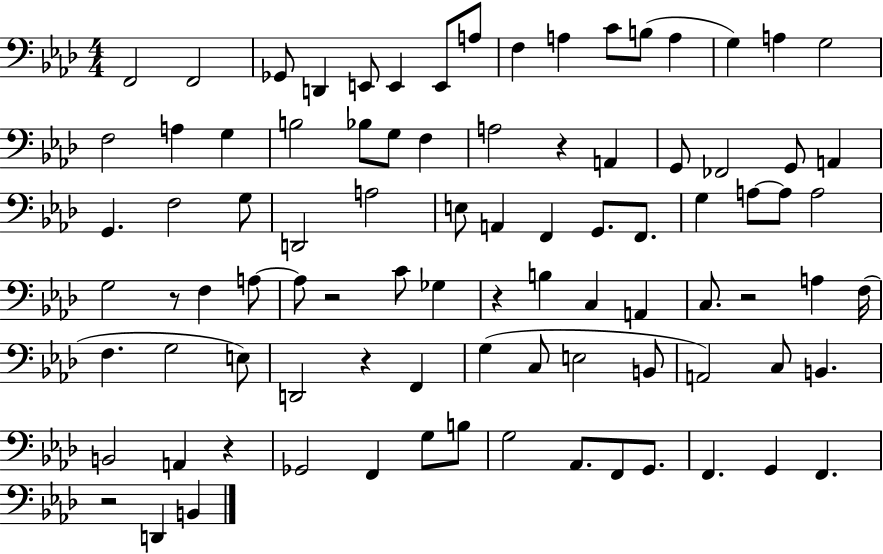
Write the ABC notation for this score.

X:1
T:
M:4/4
L:1/8
K:Ab clef=bass
F,,4 F,,4 | _G,, =D,,2 =E,, =E,,2 =E,, =A, | F,2 =A,2 C (=B, =A,2 | G,2) =A,2 G,4 |
F,4 =A,2 G,2 | =B,4 _B, G, F,2 | =A,4 z2 =A,,2 | G,, _F,,4 G,, =A,,2 |
G,,3 F,4 G, | =D,,4 =A,4 | =E, =A,,2 F,,2 G,,3/2 F,,3/2 | G,2 =A,- =A, =A,4 |
G,4 z F,2 =A,- | =A, z4 C _G,2 | z2 =B,2 C,2 =A,,2 | C,3/2 z4 =A,2 (F,/2 |
F,3 G,4 =E,) | =D,,4 z2 F,,2 | (G,2 C, =E,4 =B,, | =A,,4) C, =B,,3 |
=B,,4 =A,,2 z2 | _G,,4 F,,2 =G, =B, | G,4 A,,3/2 F,, G,,3/2 | F,,3 G,,2 F,,3 |
z4 =D,,2 =B,,2 |]